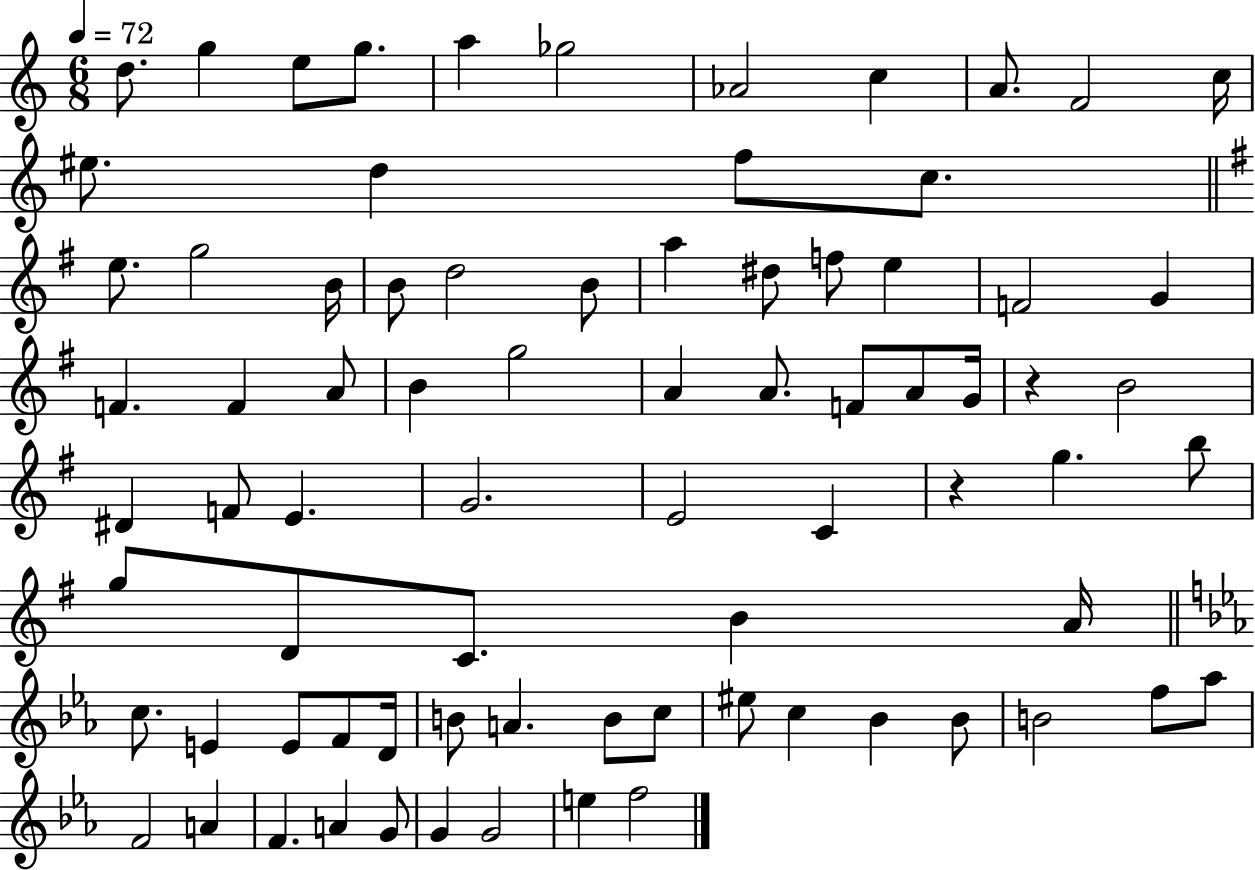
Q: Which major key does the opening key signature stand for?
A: C major